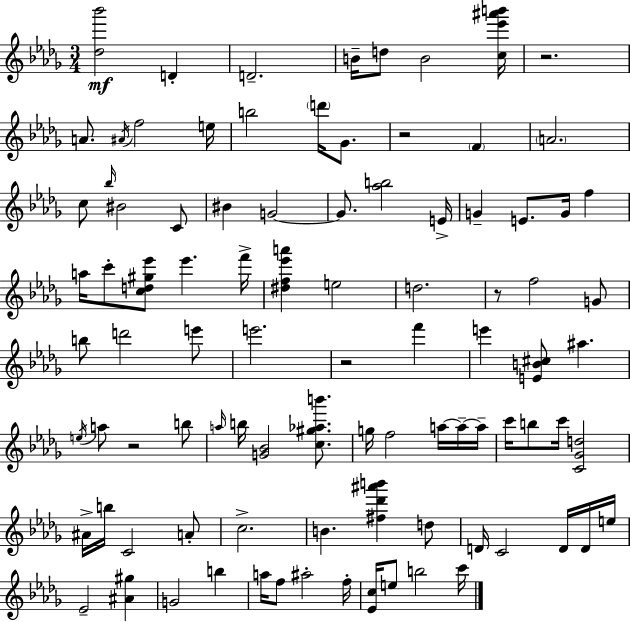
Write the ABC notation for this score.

X:1
T:
M:3/4
L:1/8
K:Bbm
!mf![db']4 .=D2 | !tenuto!=D6 | !tenuto!=B/2 =d =B4 [ce'^a'=b']/2 | z6 |
=A3/2 {/^A/2} f4 =e/2 | =b4 =d'/2 G3/2 | z4 F2 | =A6 |
c {b/2} ^B4 C | ^B2 =G4- | =G3/2 [a=b]4 !accent!=E/2 | !tenuto!=G2 =E3/2 =G/2 f2 |
=a/2 .c' [c=d^ge'] e'3 !accent!f'/2 | [^dfe'=a']2 =e4 | =d6 | z f4 =G |
=b =d'4 =e' | =e'6 | z4 f'2 | =e'2 [=E=B^c] ^a3 |
{/=e/2} =a z4 =b | {=a/2} =b/2 [=G_B]4 [c^g_a=b']3/2 | =g/2 f4 =a/2- !tenuto!=a/2- !tenuto!=a/2 | c'/2 =b c'/2 [CG=d]4 |
!accent!^A/2 =b/2 C4 .=A | !accent!c6 | =B3 [^fd'^a'=b']2 =d | =D/2 C4 =D/2 =D/2 =e/2 |
!tenuto!E4 [^A^g]2 | =G4 =b2 | =a/2 f .^a4 .f/2 | [Ec]/2 =e =b4 c'/2 |]